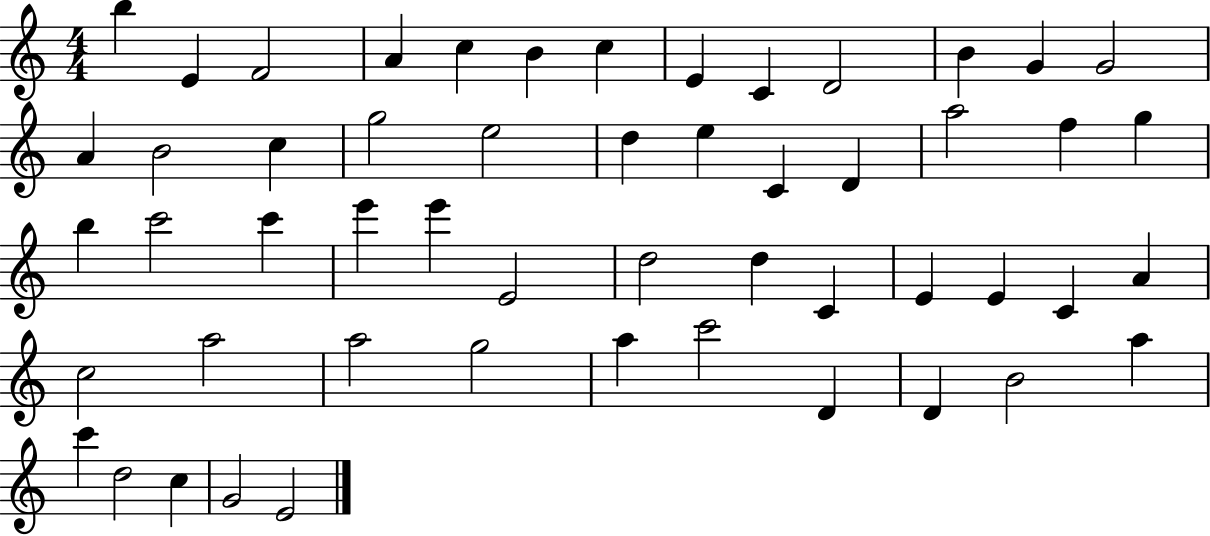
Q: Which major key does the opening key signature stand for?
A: C major